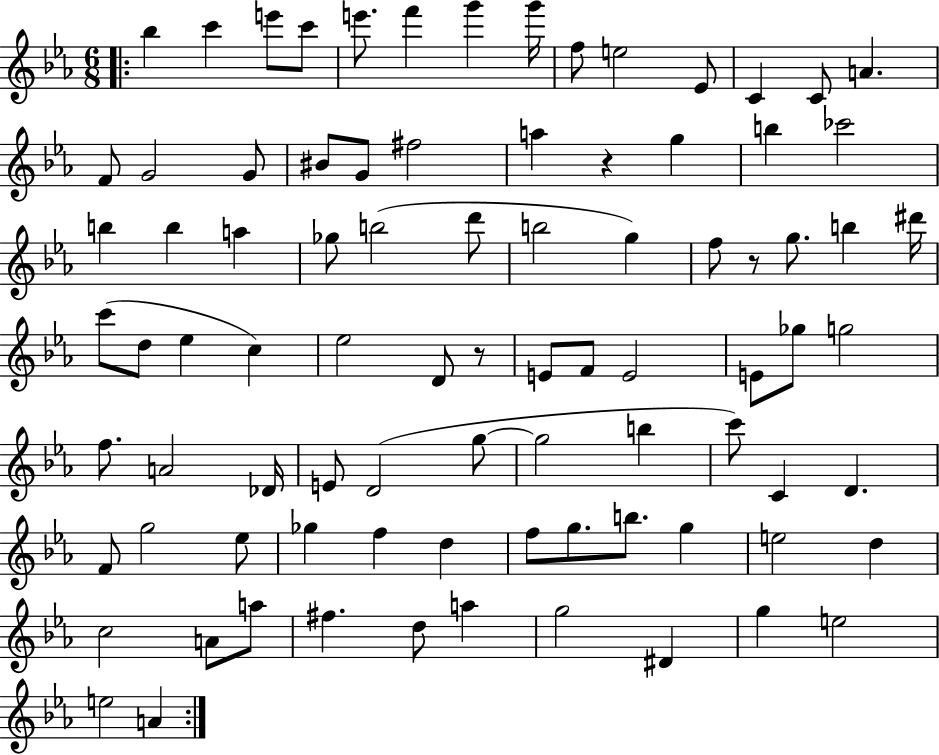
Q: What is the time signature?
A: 6/8